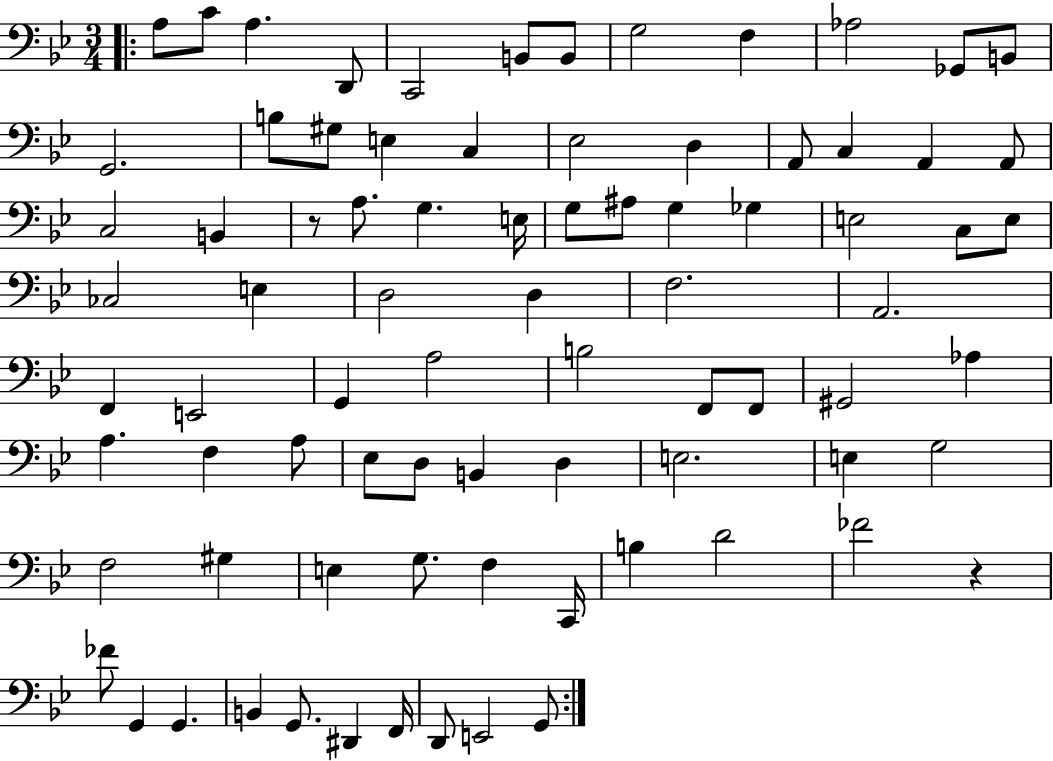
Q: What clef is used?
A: bass